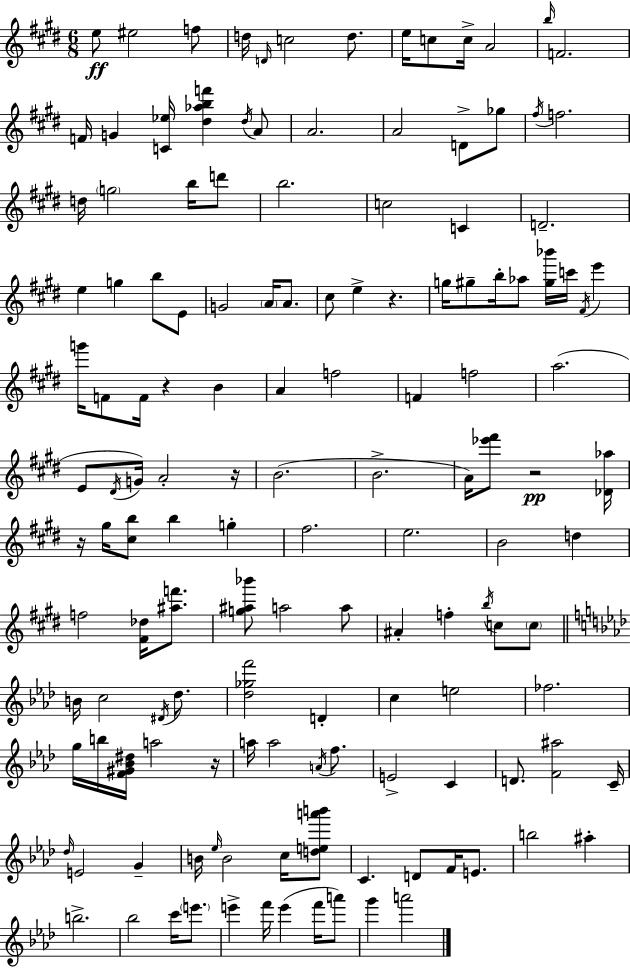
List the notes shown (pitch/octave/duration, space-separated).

E5/e E#5/h F5/e D5/s {D4/s} C5/h D5/e. E5/s C5/e C5/s A4/h {B5/s} F4/h. F4/s G4/q [C4,Eb5]/s [D#5,Ab5,B5,F6]/q {D#5/s} A4/e A4/h. A4/h D4/e Gb5/e {F#5/s} F5/h. D5/s G5/h B5/s D6/e B5/h. C5/h C4/q D4/h. E5/q G5/q B5/e E4/e G4/h A4/s A4/e. C#5/e E5/q R/q. G5/s G#5/e B5/s Ab5/e [G#5,Bb6]/s C6/s {F#4/s} E6/q G6/s F4/e F4/s R/q B4/q A4/q F5/h F4/q F5/h A5/h. E4/e {D#4/s} G4/s A4/h R/s B4/h. B4/h. A4/s [Eb6,F#6]/e R/h [Db4,Ab5]/s R/s G#5/s [C#5,B5]/e B5/q G5/q F#5/h. E5/h. B4/h D5/q F5/h [F#4,Db5]/s [A#5,F6]/e. [G5,A#5,Bb6]/e A5/h A5/e A#4/q F5/q {B5/s} C5/e C5/e B4/s C5/h {D#4/s} Db5/e. [Db5,Gb5,F6]/h D4/q C5/q E5/h Fb5/h. G5/s B5/s [F4,G#4,Bb4,D#5]/s A5/h R/s A5/s A5/h {A4/s} F5/e. E4/h C4/q D4/e. [F4,A#5]/h C4/s {Db5/s} E4/h G4/q B4/s {Eb5/s} B4/h C5/s [D5,E5,A6,B6]/e C4/q. D4/e F4/s E4/e. B5/h A#5/q B5/h. Bb5/h C6/s E6/e. E6/q F6/s E6/q F6/s A6/e G6/q A6/h